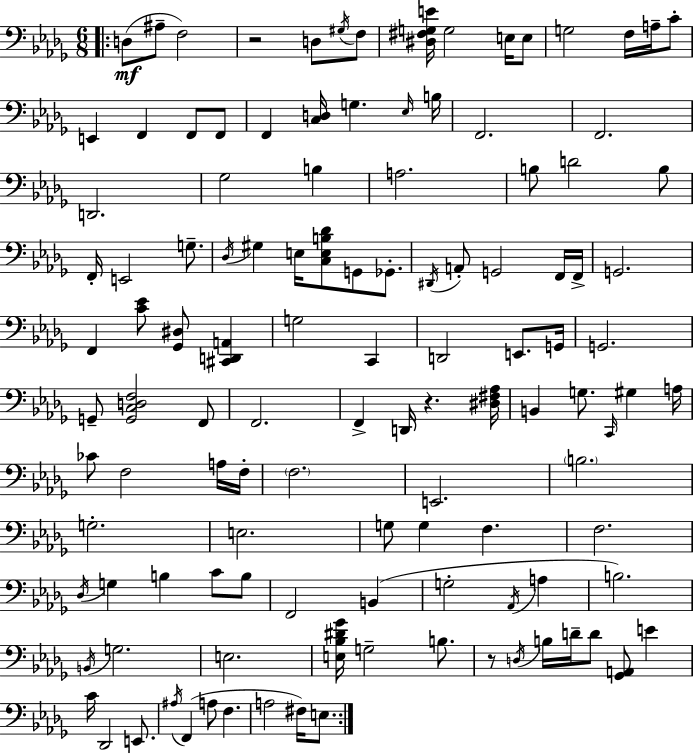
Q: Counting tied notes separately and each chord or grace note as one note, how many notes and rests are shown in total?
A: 118